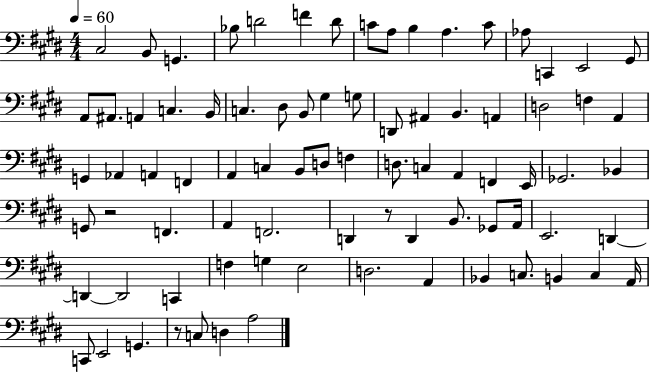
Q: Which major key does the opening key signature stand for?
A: E major